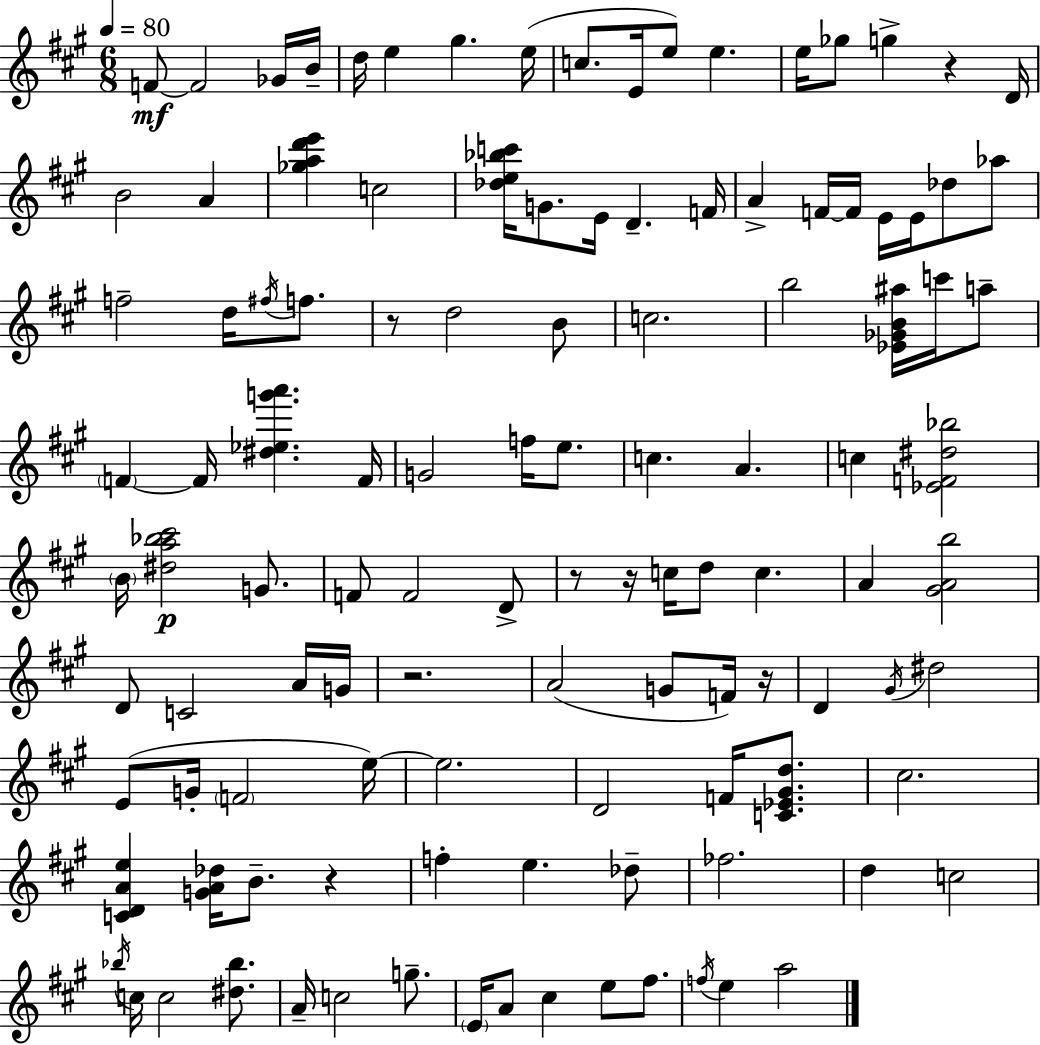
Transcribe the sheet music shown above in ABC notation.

X:1
T:
M:6/8
L:1/8
Q:1/4=80
K:A
!mf!=F- =F4 _G/2 !tenuto!B/2 | d/2 e2 g3 (e/2 | =c3/2 E/2 e) e3 | e/2 _g !accent!=g2 z2 D/2 |
B4 A2 | [_gad'e']2 =c4 | [_de_b=c']/2 =G3/2 E/2 !tenuto!=D3 =F/2 | !accent!A2 =F/2- =F/2 E/2 E/2 _d _a |
!tenuto!=f4 d/2 {/^f/2} =f3/2 | z d4 B | =c6 | b4 [_E_GB^a]/2 =c'/2 !tenuto!=a |
=F2- =F/2 [^d_e=g'a']3 =F/2 | =G4 =f/2 e3/2 | =c3 A3 | =c2 [_E=F^d_b]4 |
B/2 !p![^da_bc']4 =G3/2 | =F =F4 !accent!D | z z/2 =c/2 d =c3 | A2 [GAb]4 |
D =C4 A/2 =G/2 | z6 | (A4 =G =F/2) z/2 | D2 {/G/2} ^d4 |
(E .=G/2 =F4 e/2-) | e6 | D4 =F/2 [=C_EGd]3/2 | c6 |
[=CDAe]2 [=GA_d]/2 !tenuto!B3/2 z2 | .=f2 e3 !tenuto!_d | _f6 | d2 =c4 |
{/_b/2} =c/2 =c4 [^d_b]3/2 | !tenuto!A/2 =c4 !tenuto!=g3/2 | E/2 A c2 e f3/2 | {/=f/2} e2 a4 |]